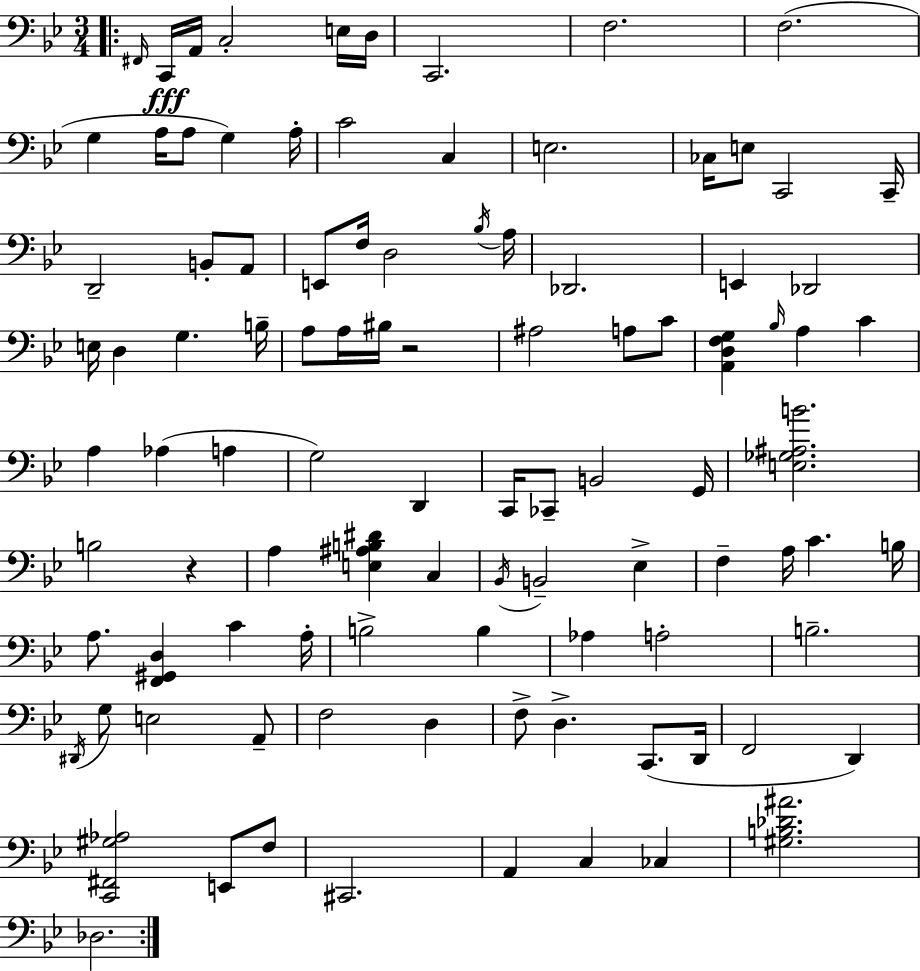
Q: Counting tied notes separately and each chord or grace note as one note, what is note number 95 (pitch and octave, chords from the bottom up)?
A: Cb3